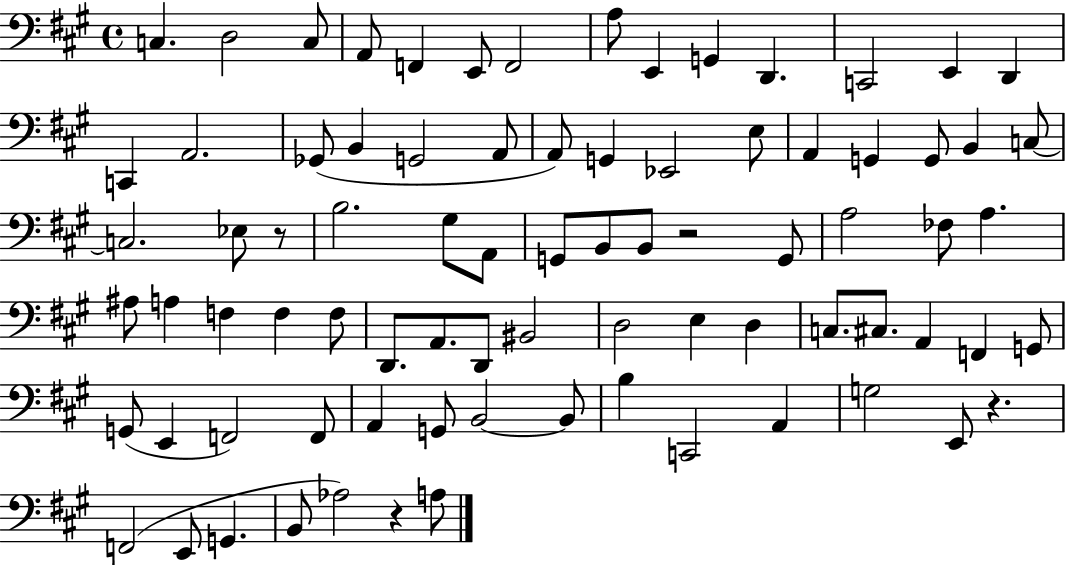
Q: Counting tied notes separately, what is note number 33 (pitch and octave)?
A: G#3